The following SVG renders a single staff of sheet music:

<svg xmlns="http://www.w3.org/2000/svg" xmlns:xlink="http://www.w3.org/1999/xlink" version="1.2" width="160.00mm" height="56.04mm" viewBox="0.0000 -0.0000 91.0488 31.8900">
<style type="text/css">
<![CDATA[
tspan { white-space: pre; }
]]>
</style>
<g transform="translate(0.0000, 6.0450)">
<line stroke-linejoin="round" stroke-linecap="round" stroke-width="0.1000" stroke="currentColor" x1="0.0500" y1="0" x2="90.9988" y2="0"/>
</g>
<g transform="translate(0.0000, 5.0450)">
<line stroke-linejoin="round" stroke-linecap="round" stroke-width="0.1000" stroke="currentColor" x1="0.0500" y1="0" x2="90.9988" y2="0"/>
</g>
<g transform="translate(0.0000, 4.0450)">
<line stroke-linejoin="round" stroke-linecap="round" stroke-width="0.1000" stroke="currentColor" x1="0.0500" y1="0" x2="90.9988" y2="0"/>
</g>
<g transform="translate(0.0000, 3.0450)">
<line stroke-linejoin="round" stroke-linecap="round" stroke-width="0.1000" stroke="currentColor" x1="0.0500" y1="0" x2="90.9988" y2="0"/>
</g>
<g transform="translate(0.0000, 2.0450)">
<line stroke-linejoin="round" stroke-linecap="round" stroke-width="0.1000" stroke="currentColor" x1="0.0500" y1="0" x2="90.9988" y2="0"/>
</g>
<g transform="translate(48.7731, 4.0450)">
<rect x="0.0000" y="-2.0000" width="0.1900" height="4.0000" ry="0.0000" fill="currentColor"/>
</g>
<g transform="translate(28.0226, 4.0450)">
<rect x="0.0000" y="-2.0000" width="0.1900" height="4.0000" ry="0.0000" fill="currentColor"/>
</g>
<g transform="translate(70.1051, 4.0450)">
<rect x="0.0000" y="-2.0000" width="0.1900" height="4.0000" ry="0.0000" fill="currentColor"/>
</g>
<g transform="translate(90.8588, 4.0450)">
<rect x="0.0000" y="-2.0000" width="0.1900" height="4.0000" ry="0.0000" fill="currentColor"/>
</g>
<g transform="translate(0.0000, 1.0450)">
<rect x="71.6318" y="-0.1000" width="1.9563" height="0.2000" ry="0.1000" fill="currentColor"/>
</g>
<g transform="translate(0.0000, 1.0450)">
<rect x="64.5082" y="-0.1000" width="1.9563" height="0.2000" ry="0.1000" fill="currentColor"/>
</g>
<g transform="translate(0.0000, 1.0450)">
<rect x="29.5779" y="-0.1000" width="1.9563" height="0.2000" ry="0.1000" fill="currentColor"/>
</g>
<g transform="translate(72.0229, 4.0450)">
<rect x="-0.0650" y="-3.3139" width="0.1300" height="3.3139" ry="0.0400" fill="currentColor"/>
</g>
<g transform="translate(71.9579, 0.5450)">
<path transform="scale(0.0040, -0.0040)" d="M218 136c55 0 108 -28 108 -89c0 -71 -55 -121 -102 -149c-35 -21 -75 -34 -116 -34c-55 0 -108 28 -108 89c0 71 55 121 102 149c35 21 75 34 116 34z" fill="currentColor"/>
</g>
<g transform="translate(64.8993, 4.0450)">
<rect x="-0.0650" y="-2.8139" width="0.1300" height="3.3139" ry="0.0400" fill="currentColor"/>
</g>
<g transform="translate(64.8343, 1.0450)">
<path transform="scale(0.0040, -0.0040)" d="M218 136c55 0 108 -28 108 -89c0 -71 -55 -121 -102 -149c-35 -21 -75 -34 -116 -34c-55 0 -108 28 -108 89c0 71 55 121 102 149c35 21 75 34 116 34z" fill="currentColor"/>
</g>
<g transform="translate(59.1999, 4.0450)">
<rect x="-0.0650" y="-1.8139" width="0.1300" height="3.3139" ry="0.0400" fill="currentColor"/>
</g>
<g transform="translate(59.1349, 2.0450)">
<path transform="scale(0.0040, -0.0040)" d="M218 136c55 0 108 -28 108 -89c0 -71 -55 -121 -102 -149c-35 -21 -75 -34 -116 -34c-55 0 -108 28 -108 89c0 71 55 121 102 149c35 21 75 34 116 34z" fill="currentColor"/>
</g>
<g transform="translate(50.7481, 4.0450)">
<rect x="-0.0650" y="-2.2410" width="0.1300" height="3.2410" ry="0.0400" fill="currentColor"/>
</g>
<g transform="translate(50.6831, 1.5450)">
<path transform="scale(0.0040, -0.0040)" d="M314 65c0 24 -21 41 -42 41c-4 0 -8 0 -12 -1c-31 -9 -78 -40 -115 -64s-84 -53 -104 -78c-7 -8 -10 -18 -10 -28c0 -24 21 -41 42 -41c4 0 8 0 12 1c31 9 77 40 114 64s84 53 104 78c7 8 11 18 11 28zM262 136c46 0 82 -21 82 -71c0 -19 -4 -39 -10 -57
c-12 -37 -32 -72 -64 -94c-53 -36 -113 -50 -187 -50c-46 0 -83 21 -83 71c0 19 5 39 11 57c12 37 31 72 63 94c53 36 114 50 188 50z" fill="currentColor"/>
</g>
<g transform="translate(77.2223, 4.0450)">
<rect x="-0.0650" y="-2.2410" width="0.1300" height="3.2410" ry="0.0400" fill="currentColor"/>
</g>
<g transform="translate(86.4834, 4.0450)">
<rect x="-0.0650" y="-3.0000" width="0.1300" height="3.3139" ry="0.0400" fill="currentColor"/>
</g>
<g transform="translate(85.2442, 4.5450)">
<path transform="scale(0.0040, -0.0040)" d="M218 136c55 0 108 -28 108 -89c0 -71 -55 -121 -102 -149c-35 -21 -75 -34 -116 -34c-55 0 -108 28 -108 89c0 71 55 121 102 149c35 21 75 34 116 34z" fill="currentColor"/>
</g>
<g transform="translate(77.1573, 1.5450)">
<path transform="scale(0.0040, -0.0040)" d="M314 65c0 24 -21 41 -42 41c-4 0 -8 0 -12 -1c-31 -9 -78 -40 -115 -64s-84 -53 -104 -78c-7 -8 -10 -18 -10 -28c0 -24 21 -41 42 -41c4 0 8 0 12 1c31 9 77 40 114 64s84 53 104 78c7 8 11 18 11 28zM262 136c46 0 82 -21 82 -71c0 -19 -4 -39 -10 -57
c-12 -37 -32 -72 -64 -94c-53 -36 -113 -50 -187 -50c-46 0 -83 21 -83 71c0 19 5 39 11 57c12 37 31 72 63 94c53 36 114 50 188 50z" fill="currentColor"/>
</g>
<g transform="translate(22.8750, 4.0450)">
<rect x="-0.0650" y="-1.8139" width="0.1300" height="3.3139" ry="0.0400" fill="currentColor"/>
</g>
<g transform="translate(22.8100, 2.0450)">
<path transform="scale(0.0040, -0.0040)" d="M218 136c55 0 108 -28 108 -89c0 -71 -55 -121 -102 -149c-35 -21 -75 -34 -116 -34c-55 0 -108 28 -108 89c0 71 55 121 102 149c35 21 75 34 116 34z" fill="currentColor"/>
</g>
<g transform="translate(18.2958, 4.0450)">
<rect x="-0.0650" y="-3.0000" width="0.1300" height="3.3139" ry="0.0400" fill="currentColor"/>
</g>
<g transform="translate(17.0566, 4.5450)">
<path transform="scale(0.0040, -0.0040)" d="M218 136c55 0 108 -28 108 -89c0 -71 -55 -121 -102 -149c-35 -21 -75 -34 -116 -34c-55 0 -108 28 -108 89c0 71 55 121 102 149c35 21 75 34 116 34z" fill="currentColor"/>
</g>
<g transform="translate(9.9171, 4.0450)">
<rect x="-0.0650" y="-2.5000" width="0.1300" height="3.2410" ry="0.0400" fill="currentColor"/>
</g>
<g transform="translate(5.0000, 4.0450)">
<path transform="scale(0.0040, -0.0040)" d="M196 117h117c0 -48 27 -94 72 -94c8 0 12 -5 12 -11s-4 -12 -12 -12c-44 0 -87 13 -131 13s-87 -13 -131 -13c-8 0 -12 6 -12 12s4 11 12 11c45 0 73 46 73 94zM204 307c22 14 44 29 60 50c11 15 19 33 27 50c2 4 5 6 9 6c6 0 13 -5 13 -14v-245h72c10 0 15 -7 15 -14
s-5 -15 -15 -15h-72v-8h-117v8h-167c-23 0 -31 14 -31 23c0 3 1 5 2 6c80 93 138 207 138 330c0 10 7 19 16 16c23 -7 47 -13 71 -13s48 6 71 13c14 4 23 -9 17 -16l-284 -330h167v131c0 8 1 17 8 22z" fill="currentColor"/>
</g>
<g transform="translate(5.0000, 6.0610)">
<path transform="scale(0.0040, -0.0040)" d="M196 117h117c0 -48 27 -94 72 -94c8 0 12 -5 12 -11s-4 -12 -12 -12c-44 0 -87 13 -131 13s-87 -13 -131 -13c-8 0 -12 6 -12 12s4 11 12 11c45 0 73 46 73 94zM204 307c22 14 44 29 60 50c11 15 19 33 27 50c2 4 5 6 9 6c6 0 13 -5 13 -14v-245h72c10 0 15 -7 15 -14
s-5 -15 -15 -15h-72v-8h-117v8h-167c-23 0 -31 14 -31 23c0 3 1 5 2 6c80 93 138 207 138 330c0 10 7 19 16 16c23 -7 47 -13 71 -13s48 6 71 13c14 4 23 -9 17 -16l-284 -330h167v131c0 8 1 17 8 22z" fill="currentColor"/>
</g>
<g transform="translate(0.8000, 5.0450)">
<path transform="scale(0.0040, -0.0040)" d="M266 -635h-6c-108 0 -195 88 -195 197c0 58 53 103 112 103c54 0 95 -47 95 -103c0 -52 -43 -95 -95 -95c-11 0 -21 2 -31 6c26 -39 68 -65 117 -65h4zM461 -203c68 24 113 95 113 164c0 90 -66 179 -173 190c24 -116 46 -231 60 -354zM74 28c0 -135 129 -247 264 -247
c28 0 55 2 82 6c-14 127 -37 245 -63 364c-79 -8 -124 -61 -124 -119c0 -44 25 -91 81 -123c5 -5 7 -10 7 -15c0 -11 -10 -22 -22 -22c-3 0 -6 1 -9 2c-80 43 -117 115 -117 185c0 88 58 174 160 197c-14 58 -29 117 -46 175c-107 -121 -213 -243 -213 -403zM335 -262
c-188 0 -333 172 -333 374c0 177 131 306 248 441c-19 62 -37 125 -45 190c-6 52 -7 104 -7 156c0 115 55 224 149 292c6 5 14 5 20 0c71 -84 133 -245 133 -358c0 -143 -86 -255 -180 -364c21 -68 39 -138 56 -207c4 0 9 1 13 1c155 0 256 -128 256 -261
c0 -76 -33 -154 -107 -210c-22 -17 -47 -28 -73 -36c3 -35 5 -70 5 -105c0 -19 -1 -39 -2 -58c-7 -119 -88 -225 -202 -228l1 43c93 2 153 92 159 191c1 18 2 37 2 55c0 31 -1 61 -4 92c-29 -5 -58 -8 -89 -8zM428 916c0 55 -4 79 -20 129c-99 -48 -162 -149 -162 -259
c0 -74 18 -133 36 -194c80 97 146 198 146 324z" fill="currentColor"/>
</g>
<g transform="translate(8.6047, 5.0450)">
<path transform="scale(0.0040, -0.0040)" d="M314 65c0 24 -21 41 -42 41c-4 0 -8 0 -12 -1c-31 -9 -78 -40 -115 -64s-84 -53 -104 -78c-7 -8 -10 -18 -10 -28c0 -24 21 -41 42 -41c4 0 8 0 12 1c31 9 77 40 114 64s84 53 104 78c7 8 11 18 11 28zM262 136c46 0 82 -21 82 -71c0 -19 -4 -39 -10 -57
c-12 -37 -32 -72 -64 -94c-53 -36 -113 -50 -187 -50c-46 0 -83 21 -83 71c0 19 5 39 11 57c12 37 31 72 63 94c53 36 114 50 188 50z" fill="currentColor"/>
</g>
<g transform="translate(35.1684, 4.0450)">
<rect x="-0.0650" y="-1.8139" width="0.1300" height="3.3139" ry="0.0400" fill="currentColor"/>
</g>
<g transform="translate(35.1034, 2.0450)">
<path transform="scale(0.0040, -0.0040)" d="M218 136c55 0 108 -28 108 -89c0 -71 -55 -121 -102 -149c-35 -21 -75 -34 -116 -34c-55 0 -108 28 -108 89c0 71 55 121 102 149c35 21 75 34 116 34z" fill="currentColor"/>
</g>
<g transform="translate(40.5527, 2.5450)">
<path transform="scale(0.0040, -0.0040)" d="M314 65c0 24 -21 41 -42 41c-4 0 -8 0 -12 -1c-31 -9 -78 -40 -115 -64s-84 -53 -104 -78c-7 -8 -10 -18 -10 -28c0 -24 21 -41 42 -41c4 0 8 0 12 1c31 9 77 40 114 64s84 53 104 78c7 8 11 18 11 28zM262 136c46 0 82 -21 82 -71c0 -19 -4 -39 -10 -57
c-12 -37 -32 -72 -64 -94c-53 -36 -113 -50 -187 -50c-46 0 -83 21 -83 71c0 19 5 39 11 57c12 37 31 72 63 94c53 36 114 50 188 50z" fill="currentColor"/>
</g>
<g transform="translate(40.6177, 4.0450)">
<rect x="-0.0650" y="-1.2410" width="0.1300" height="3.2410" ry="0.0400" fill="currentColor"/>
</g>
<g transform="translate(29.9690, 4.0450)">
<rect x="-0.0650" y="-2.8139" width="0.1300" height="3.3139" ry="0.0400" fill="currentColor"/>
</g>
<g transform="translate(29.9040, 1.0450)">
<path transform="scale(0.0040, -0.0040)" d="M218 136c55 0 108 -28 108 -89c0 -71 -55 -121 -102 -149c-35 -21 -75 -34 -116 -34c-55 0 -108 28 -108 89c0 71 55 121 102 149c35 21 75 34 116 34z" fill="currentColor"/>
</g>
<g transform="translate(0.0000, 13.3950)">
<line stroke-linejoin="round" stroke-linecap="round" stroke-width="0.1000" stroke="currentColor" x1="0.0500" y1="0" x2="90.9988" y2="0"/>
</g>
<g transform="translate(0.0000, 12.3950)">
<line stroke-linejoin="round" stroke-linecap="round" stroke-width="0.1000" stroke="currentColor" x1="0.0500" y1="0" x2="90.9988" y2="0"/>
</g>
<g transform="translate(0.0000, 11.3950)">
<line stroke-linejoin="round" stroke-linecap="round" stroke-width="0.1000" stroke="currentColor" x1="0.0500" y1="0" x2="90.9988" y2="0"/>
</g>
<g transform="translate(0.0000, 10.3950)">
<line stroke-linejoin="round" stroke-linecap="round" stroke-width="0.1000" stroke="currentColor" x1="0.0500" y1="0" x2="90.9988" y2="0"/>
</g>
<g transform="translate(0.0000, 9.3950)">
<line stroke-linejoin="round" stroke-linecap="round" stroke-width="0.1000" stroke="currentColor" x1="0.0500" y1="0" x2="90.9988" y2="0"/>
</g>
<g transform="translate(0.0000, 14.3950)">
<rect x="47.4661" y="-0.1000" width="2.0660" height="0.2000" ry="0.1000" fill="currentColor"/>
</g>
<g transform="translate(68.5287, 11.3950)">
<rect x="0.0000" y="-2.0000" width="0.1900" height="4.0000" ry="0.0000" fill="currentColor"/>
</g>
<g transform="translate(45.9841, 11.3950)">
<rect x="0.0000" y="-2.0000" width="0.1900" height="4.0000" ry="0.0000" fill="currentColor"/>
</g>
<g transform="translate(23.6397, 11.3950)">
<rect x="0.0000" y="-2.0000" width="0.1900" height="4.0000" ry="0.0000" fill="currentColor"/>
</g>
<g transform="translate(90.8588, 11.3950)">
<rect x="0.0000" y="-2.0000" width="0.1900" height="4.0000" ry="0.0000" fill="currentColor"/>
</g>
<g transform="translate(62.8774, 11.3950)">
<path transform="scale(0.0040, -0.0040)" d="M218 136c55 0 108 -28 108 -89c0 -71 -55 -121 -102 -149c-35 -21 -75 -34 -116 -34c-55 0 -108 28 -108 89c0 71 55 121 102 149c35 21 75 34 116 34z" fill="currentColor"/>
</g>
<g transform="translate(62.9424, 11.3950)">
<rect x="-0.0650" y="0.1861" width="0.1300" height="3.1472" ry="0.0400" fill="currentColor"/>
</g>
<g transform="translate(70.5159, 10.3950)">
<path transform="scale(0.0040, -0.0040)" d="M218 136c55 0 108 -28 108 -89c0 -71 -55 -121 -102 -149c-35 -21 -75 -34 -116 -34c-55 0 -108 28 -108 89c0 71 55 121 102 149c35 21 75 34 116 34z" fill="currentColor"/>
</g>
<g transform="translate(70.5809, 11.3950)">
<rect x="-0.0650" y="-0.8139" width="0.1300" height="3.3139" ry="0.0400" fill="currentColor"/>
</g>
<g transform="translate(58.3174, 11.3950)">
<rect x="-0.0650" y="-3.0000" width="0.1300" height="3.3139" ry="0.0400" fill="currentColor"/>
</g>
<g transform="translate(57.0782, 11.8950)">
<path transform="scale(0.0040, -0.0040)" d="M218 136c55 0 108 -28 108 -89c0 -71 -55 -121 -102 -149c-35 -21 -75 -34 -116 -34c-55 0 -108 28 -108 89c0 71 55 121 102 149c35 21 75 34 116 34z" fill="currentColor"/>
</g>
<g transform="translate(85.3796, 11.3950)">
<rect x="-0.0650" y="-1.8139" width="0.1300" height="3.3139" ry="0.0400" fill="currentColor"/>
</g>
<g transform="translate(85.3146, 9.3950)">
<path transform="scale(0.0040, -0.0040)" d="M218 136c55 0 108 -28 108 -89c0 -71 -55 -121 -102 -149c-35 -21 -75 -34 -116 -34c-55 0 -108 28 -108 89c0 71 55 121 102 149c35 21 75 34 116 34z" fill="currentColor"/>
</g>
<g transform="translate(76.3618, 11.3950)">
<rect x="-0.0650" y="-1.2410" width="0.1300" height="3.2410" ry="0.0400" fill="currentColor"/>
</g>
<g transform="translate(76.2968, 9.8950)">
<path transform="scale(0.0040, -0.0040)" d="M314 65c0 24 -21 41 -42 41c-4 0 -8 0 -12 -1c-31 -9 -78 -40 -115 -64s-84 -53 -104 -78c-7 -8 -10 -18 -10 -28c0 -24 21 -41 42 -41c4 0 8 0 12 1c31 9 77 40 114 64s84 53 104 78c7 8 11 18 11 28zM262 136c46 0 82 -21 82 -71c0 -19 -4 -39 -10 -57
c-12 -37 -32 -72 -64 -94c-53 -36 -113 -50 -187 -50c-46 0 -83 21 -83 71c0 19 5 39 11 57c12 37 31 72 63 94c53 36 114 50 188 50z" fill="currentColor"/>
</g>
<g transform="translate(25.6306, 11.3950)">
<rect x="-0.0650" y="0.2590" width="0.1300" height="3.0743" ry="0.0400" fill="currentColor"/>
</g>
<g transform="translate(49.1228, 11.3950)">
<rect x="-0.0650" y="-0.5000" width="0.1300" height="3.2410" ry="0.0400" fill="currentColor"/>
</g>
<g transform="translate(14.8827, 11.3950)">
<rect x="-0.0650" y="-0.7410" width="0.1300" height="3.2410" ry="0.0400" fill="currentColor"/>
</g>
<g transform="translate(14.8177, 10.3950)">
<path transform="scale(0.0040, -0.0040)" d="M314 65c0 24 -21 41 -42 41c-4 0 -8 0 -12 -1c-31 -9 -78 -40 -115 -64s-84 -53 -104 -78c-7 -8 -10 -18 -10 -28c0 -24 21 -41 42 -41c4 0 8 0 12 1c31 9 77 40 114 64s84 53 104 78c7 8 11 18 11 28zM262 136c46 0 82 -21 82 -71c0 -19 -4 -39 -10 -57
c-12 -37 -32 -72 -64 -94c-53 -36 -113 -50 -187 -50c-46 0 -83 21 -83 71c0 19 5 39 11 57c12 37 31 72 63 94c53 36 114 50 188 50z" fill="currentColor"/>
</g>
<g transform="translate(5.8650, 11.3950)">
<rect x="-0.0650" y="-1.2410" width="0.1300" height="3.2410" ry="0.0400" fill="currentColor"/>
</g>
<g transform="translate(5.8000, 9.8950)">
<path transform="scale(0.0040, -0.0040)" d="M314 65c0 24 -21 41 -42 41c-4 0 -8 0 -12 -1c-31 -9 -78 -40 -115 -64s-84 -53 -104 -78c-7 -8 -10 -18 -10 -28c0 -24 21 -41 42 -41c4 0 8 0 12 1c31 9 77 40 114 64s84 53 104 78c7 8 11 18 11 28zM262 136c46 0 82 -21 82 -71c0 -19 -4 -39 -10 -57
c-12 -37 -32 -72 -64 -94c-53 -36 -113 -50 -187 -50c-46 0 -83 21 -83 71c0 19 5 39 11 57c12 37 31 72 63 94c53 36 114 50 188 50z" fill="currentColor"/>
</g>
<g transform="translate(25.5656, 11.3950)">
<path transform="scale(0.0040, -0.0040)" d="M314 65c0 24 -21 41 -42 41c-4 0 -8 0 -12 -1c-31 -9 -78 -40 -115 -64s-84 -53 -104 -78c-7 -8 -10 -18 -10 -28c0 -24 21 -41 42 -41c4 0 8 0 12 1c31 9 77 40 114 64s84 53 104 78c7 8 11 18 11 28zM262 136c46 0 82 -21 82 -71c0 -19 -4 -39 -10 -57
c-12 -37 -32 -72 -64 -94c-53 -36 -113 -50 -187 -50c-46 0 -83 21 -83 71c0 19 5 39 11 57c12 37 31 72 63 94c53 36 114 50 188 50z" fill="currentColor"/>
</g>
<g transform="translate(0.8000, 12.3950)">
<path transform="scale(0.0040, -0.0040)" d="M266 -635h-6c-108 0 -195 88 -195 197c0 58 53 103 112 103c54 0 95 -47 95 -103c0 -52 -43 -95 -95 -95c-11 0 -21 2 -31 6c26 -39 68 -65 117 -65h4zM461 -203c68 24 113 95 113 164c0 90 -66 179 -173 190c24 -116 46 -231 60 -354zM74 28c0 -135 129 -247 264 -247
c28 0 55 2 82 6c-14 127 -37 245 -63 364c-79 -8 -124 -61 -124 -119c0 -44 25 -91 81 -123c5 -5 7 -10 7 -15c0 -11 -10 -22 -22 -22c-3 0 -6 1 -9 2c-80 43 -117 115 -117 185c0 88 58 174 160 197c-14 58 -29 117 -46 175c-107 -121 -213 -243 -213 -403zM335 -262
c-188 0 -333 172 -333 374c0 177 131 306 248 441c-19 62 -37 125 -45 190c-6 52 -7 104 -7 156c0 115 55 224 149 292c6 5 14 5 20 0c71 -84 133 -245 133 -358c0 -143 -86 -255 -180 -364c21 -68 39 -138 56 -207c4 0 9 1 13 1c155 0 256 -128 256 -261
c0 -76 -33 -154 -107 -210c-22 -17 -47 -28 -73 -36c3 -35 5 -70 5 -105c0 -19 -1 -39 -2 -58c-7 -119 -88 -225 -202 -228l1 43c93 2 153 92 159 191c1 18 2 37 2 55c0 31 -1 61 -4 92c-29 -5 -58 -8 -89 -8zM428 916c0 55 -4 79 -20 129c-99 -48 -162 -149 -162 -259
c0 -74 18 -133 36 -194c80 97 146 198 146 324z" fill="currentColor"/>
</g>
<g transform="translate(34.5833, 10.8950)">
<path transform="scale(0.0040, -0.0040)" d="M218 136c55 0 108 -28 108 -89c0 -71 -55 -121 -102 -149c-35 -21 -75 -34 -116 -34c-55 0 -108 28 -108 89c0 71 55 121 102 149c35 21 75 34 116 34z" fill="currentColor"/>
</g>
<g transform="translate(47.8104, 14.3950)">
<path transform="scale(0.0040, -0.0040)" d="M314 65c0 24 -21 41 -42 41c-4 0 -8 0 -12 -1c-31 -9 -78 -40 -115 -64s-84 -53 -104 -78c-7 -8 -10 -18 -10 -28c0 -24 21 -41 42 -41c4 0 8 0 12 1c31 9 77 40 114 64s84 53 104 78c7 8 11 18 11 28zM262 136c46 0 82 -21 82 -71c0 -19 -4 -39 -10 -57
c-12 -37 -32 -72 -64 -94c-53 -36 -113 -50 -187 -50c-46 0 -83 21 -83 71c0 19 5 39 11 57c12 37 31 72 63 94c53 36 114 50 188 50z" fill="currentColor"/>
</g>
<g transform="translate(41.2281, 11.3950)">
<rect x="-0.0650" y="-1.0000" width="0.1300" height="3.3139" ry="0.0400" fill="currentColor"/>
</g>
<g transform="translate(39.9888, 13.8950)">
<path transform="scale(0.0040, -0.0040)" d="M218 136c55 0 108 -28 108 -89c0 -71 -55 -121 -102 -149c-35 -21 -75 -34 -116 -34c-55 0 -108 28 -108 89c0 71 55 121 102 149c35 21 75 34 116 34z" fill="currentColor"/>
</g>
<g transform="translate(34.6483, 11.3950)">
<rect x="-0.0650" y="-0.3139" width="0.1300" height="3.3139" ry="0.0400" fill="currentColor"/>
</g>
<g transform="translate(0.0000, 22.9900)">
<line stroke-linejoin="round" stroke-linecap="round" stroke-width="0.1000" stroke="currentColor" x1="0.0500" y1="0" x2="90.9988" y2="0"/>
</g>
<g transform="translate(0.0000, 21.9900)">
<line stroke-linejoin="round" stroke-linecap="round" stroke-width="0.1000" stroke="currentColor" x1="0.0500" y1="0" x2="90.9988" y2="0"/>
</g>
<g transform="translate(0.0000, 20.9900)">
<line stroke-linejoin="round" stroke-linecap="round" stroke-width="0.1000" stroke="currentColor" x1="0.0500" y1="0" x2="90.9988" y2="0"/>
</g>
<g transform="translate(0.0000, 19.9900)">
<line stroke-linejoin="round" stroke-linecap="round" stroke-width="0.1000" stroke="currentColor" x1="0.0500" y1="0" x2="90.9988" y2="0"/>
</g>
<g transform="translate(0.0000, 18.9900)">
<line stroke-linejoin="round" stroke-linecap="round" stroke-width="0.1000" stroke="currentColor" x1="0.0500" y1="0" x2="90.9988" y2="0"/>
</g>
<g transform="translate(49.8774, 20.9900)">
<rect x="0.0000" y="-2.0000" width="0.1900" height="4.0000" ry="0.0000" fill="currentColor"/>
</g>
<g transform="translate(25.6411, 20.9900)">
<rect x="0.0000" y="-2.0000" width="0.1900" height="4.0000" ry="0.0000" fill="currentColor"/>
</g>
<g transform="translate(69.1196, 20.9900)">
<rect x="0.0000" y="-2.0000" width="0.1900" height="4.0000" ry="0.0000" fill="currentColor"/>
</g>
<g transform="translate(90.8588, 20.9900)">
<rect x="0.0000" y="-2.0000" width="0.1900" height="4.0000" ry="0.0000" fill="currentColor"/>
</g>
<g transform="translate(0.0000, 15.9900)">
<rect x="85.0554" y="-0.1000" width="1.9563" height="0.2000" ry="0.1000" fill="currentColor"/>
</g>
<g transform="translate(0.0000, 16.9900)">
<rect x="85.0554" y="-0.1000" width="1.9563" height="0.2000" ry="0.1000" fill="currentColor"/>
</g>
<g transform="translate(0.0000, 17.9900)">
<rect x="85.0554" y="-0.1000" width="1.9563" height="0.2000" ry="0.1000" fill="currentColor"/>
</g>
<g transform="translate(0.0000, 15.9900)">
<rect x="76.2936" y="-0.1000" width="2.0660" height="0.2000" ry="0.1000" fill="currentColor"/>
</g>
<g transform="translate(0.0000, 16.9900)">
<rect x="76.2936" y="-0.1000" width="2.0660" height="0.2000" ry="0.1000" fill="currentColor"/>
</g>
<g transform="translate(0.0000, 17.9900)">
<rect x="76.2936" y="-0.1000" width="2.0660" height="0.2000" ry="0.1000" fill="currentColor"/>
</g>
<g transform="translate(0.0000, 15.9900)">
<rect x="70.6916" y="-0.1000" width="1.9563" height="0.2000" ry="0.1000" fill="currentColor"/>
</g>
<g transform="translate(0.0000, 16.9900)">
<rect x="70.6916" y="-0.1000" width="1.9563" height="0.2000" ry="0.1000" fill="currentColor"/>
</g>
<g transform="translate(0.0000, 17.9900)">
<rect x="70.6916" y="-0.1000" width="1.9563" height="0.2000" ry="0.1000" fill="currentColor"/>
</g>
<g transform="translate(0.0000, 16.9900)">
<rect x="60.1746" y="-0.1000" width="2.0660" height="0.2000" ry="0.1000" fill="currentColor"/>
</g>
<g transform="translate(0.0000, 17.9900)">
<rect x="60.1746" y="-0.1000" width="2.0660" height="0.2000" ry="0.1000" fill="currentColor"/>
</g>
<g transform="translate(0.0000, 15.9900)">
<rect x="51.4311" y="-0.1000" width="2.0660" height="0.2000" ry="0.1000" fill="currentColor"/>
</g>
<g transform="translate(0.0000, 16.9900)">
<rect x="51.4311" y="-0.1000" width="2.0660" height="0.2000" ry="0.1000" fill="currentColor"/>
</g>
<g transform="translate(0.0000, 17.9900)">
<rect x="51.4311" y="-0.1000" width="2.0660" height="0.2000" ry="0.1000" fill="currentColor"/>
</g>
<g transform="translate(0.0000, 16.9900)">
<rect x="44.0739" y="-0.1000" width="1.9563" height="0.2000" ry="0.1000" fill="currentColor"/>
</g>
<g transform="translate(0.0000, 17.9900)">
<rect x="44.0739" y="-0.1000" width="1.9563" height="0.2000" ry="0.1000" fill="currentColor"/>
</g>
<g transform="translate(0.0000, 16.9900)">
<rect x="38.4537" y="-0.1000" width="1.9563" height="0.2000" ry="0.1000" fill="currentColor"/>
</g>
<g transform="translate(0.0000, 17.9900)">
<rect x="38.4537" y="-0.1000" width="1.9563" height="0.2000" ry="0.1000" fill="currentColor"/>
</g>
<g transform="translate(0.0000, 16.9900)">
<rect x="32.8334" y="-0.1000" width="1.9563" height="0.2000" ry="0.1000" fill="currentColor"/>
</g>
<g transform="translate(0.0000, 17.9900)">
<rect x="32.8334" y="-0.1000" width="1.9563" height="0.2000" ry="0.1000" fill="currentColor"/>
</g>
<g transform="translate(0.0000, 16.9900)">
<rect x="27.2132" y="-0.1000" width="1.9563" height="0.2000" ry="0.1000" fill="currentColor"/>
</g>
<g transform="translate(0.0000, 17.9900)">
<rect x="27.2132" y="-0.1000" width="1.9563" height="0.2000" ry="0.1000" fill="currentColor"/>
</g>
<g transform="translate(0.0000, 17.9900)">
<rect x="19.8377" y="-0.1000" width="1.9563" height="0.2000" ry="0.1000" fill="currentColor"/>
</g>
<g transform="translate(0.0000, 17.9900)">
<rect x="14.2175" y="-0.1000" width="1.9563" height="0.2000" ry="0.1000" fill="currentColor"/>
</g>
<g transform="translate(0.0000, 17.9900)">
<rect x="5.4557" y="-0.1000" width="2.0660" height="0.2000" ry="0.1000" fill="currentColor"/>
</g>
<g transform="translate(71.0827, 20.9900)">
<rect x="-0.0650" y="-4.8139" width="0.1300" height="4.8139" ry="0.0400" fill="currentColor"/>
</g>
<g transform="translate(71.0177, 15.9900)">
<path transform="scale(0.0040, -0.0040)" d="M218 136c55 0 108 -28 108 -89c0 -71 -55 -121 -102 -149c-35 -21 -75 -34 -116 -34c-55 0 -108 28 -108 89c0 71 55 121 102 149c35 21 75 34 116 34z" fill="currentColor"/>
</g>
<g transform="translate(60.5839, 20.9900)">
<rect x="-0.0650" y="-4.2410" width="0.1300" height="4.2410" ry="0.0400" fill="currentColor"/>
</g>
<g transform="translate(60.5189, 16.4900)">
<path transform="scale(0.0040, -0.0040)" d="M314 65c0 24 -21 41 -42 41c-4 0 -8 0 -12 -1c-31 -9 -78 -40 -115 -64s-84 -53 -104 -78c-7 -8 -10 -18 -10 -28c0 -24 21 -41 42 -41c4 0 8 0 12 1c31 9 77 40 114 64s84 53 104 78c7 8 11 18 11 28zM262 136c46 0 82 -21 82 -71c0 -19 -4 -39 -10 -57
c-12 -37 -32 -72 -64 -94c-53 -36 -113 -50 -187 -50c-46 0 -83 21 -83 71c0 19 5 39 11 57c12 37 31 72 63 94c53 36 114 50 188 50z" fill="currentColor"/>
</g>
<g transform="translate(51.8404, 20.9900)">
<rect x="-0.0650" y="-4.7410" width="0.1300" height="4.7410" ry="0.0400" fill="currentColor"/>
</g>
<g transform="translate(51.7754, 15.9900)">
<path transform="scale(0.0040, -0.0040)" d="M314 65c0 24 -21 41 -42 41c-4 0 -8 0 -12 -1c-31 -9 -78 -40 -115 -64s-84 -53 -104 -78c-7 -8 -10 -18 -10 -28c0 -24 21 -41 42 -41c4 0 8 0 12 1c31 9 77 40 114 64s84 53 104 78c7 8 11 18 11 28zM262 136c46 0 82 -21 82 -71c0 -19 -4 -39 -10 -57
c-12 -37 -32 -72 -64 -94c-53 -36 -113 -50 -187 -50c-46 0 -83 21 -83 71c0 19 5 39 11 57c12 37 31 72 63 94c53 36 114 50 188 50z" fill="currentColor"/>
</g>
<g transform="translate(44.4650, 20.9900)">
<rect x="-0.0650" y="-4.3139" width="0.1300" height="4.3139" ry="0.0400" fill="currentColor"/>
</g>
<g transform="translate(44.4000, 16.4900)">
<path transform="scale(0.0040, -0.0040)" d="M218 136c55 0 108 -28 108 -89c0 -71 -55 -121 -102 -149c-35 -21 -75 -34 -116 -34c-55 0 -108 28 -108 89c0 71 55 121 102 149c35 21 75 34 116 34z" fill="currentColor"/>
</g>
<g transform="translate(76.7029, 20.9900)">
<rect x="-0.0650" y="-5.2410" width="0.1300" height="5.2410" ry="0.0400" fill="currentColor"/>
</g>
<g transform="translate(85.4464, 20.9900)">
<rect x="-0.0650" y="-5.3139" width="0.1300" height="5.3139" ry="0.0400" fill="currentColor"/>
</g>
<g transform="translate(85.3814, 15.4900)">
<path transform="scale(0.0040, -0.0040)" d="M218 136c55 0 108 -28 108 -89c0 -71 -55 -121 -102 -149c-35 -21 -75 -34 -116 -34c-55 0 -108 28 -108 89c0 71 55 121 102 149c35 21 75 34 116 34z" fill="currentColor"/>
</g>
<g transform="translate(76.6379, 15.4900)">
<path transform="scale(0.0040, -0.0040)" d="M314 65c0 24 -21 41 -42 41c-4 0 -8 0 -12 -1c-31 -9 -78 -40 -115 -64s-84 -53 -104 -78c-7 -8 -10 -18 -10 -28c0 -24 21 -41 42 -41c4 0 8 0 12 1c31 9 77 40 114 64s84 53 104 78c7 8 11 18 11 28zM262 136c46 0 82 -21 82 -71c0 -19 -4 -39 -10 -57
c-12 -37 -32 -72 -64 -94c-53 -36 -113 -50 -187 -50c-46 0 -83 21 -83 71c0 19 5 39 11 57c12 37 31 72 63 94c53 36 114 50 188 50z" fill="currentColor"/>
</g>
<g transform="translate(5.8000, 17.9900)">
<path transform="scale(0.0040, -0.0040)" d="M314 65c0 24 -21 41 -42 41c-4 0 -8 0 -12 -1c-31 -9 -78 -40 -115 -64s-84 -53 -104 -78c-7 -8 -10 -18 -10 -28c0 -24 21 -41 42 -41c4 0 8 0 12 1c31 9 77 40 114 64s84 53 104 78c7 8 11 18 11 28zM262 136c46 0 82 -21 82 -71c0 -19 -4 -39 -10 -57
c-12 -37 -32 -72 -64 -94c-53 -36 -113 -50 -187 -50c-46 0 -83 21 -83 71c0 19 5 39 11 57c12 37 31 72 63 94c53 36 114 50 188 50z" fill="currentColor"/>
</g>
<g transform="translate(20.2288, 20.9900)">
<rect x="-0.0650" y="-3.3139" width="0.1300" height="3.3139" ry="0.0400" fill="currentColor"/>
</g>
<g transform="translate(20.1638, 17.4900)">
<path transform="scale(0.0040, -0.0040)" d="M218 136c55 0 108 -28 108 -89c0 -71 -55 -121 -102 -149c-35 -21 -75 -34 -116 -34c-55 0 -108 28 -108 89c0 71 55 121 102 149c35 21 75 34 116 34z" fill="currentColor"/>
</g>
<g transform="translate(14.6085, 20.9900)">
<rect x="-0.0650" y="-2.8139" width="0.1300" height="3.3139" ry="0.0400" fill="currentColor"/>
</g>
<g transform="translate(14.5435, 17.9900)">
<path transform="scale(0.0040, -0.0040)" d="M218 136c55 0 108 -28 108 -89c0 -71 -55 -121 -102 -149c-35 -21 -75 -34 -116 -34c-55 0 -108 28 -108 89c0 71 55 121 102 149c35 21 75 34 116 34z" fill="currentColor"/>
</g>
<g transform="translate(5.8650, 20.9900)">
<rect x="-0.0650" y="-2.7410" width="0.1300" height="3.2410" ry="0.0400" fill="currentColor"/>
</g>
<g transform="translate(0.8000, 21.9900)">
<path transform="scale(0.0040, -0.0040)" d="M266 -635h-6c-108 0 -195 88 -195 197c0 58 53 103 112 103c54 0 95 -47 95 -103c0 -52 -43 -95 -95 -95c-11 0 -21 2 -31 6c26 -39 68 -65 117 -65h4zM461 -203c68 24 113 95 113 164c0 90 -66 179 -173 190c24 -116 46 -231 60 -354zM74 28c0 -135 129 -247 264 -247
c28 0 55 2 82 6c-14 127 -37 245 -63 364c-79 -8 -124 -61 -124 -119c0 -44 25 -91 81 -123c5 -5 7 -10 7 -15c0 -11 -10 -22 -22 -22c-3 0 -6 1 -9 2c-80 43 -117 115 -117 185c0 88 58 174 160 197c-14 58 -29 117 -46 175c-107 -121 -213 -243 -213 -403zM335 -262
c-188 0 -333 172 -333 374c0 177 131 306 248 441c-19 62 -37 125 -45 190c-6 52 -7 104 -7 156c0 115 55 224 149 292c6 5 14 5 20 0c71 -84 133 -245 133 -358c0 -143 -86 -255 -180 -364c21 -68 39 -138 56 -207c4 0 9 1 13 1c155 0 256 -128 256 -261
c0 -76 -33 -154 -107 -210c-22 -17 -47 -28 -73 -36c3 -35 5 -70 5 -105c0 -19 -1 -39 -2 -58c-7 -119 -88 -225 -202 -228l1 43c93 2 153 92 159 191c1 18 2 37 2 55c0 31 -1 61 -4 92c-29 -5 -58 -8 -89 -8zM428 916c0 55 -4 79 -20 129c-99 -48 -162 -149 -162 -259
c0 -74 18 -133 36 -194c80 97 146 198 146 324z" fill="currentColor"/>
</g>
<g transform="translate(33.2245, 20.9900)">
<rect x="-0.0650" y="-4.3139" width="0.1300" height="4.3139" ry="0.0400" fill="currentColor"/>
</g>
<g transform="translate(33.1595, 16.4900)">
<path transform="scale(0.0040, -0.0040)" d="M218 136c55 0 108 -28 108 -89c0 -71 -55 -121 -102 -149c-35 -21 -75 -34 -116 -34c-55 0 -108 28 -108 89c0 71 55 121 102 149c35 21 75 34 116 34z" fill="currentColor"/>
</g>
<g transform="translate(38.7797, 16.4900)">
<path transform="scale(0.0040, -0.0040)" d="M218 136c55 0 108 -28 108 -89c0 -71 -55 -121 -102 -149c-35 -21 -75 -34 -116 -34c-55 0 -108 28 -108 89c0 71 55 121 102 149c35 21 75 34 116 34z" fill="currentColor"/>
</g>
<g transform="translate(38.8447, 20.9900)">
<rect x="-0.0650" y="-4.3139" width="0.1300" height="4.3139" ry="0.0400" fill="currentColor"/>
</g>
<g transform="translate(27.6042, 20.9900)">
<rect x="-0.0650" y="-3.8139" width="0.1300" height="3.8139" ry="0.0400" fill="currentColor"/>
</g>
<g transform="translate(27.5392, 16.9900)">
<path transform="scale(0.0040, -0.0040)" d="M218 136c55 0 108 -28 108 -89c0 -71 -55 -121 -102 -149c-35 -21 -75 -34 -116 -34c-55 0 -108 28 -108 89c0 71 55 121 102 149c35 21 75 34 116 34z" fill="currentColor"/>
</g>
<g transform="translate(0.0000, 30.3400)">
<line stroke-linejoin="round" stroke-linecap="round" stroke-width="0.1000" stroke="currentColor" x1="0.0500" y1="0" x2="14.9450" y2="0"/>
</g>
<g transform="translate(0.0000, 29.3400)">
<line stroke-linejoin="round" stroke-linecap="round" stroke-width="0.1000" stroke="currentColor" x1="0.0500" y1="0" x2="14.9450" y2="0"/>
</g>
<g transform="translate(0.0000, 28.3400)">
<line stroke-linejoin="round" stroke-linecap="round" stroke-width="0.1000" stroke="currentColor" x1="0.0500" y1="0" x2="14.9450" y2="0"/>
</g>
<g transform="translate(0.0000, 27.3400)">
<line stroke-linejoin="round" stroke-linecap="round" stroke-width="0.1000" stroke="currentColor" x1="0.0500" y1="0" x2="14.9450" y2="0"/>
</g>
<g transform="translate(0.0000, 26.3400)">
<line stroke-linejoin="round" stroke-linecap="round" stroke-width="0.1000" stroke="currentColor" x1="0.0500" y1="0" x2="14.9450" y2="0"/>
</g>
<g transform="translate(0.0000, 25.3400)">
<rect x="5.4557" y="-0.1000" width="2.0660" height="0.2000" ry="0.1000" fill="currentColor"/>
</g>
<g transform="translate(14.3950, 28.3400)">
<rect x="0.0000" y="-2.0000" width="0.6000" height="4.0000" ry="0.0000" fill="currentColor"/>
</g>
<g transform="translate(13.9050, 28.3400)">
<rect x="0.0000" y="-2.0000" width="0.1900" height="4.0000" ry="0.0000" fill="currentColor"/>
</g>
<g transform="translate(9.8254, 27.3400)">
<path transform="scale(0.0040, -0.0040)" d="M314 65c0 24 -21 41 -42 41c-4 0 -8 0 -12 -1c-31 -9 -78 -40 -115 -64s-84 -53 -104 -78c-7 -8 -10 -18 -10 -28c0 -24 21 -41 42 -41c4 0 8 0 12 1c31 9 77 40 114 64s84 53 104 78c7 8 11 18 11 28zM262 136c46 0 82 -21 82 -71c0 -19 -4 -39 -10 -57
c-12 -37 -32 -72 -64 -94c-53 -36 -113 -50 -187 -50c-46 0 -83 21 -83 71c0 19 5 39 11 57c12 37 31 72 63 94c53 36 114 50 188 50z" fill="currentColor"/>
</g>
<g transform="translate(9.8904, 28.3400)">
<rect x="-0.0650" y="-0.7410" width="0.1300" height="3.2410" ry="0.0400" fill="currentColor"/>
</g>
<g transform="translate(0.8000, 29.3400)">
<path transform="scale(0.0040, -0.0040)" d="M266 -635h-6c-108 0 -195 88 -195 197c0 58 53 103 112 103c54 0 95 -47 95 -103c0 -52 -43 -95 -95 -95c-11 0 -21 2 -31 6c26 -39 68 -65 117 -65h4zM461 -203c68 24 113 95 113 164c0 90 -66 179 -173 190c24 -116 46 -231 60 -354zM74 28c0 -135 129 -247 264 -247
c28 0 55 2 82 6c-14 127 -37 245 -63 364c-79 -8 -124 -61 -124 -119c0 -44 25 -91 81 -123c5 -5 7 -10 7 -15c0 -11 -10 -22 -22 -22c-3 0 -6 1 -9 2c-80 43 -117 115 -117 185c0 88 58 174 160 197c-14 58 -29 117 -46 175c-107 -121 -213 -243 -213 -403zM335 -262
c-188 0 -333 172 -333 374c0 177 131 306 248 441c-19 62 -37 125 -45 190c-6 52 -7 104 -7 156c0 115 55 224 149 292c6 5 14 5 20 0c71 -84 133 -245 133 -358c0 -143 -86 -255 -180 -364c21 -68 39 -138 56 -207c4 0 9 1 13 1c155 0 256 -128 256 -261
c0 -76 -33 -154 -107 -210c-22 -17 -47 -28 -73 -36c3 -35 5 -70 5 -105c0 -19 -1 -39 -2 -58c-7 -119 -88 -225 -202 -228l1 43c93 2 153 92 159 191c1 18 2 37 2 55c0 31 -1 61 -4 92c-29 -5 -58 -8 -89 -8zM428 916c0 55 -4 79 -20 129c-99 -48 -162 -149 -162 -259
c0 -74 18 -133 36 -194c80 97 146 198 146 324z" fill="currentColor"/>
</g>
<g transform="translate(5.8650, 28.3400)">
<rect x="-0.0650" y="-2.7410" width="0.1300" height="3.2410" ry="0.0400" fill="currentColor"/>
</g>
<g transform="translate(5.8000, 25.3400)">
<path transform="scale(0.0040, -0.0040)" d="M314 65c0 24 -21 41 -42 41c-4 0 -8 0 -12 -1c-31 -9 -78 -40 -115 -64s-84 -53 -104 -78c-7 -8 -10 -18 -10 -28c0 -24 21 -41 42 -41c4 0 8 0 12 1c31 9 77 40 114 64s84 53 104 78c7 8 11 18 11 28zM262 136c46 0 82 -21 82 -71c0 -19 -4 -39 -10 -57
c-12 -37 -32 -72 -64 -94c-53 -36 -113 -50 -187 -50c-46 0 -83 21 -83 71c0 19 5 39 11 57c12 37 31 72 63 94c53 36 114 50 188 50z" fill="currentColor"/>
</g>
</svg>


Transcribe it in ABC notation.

X:1
T:
M:4/4
L:1/8
K:C
G4 A2 f2 | a2 f2 e4 | g4 f2 a2 | b2 g4 A2 |
e4 d4 | B4 c2 D2 | C4 A2 B2 | d2 e4 f2 |
a4 a2 b2 | c'2 d'2 d'2 d'2 | e'4 d'4 | e'2 f'4 f'2 |
a4 d4 |]